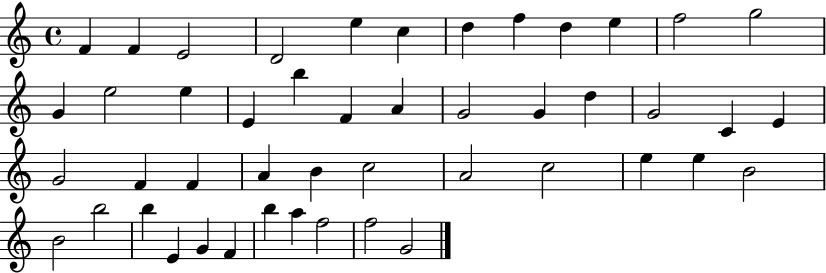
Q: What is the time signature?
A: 4/4